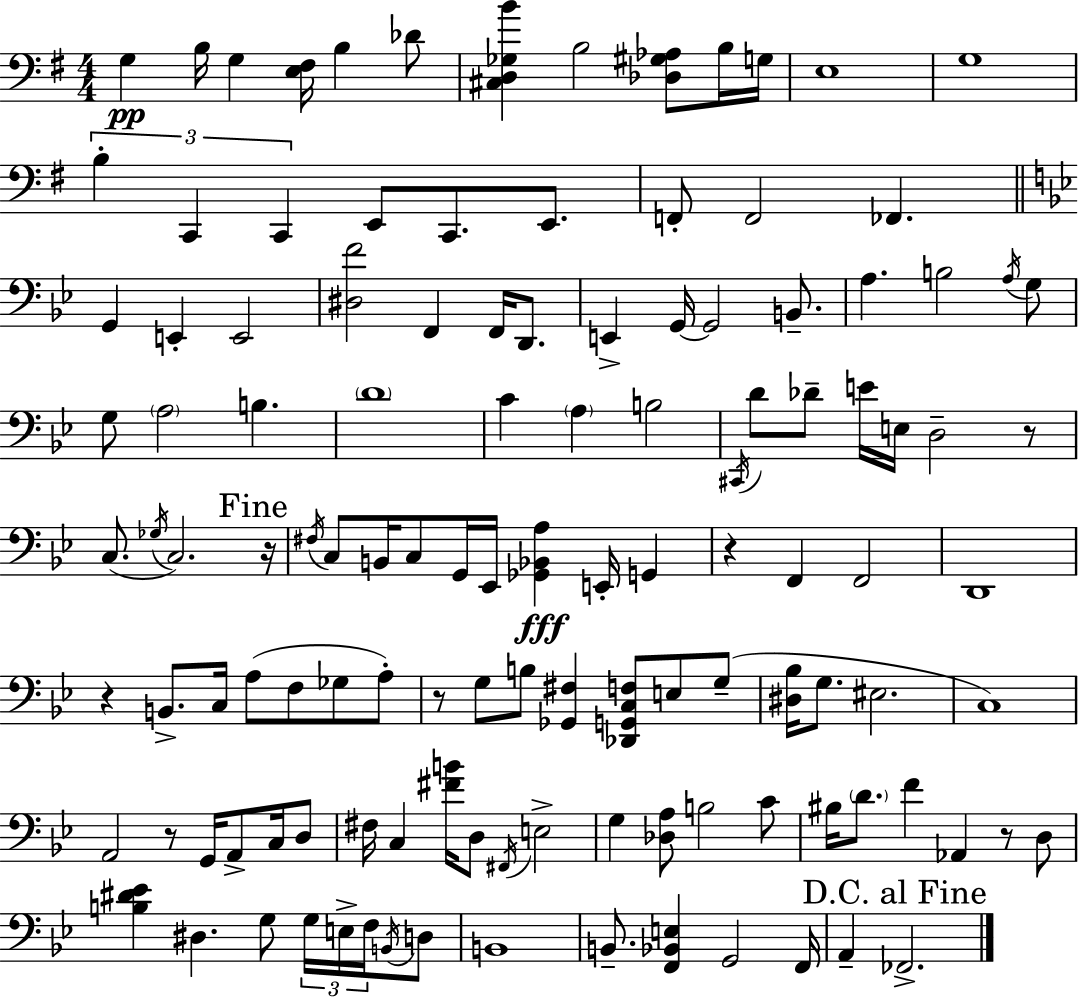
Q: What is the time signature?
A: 4/4